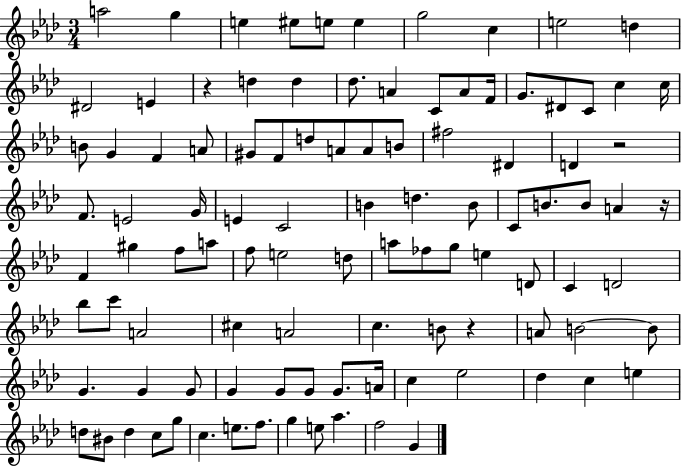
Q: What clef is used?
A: treble